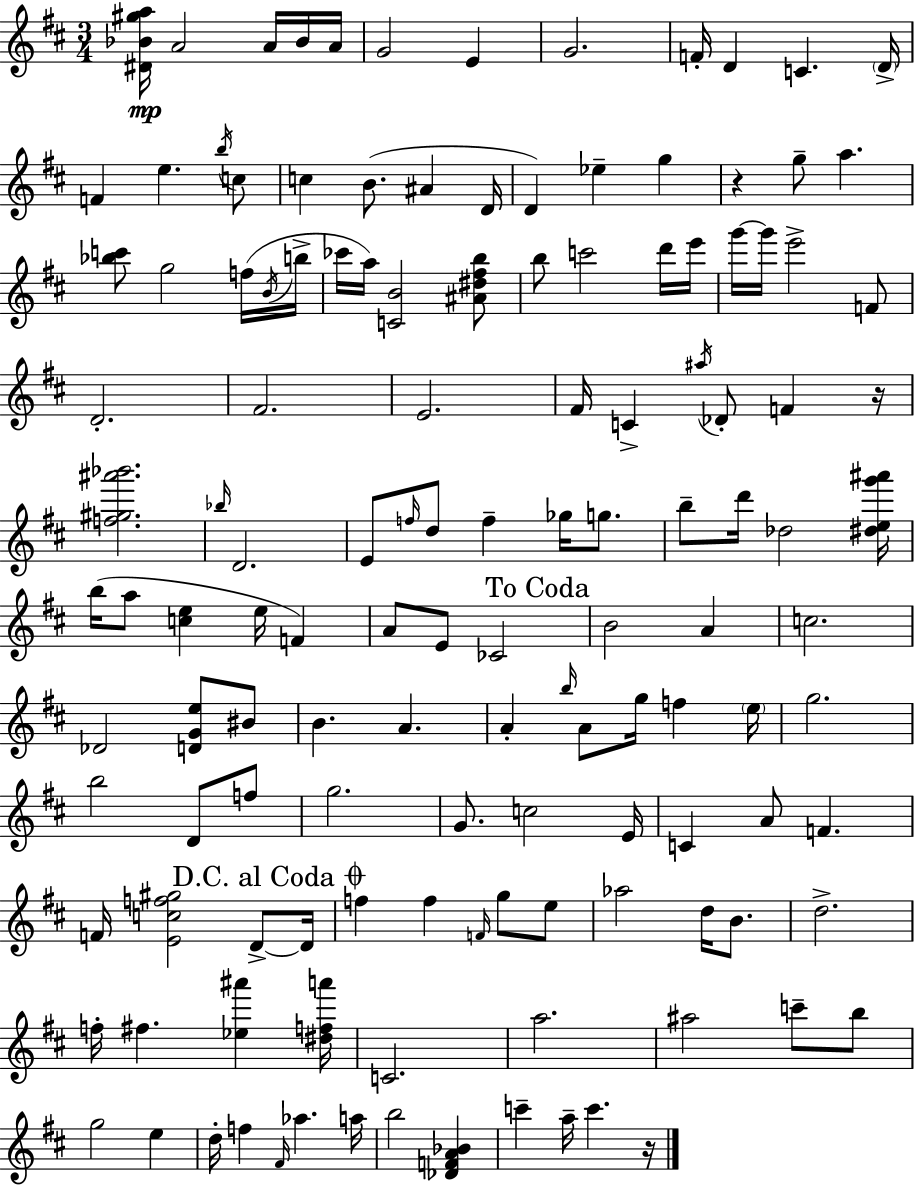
{
  \clef treble
  \numericTimeSignature
  \time 3/4
  \key d \major
  <dis' bes' gis'' a''>16\mp a'2 a'16 bes'16 a'16 | g'2 e'4 | g'2. | f'16-. d'4 c'4. \parenthesize d'16-> | \break f'4 e''4. \acciaccatura { b''16 } c''8 | c''4 b'8.( ais'4 d'16 | d'4) ees''4-- g''4 | r4 g''8-- a''4. | \break <bes'' c'''>8 g''2 f''16( \acciaccatura { b'16 } b''16-> | ces'''16 a''16) <c' b'>2 <ais' dis'' fis'' b''>8 | b''8 c'''2 d'''16 e'''16 | g'''16~ g'''16 e'''2-> f'8 | \break d'2.-. | fis'2. | e'2. | fis'16 c'4-> \acciaccatura { ais''16 } des'8-. f'4 r16 | \break <f'' gis'' ais''' bes'''>2. | \grace { bes''16 } d'2. | e'8 \grace { f''16 } d''8 f''4-- ges''16 g''8. | b''8-- d'''16 des''2 <dis'' e'' g''' ais'''>16 | \break b''16( a''8 <c'' e''>4 e''16 f'4) | a'8 e'8 ces'2 | \once \override Score.RehearsalMark.break-visibility = #begin-of-line-invisible \once \override Score.RehearsalMark.self-alignment-X = #RIGHT \mark "To Coda" b'2 a'4 | c''2. | \break des'2 <d' g' e''>8 bis'8 | b'4. a'4. | a'4-. \grace { b''16 } a'8 g''16 f''4 \parenthesize e''16 | g''2. | \break b''2 d'8 f''8 | g''2. | g'8. c''2 e'16 | c'4 a'8 f'4. | \break f'16 <e' c'' f'' gis''>2 d'8->~ d'16 | \once \override Score.RehearsalMark.break-visibility = #begin-of-line-invisible \once \override Score.RehearsalMark.self-alignment-X = #RIGHT \mark "D.C. al Coda" <>^\markup { \musicglyph "scripts.coda" } f''4 f''4 \grace { f'16 } g''8 e''8 | aes''2 d''16 b'8. | d''2.-> | \break f''16-. fis''4. <ees'' ais'''>4 <dis'' f'' a'''>16 | c'2. | a''2. | ais''2 c'''8-- b''8 | \break g''2 e''4 | d''16-. f''4 \grace { fis'16 } aes''4. a''16 | b''2 <des' f' a' bes'>4 | c'''4-- a''16-- c'''4. r16 | \break \bar "|."
}